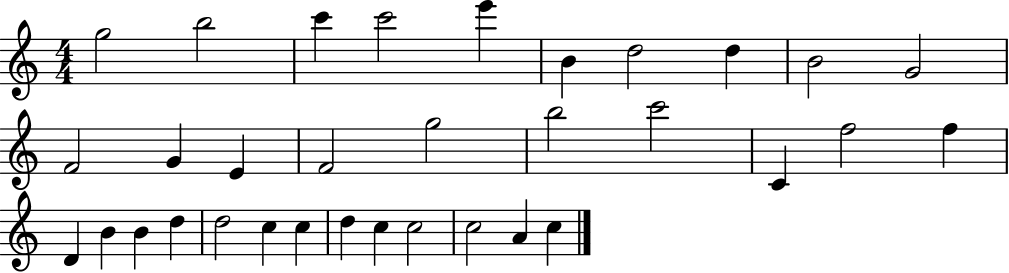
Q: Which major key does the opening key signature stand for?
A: C major